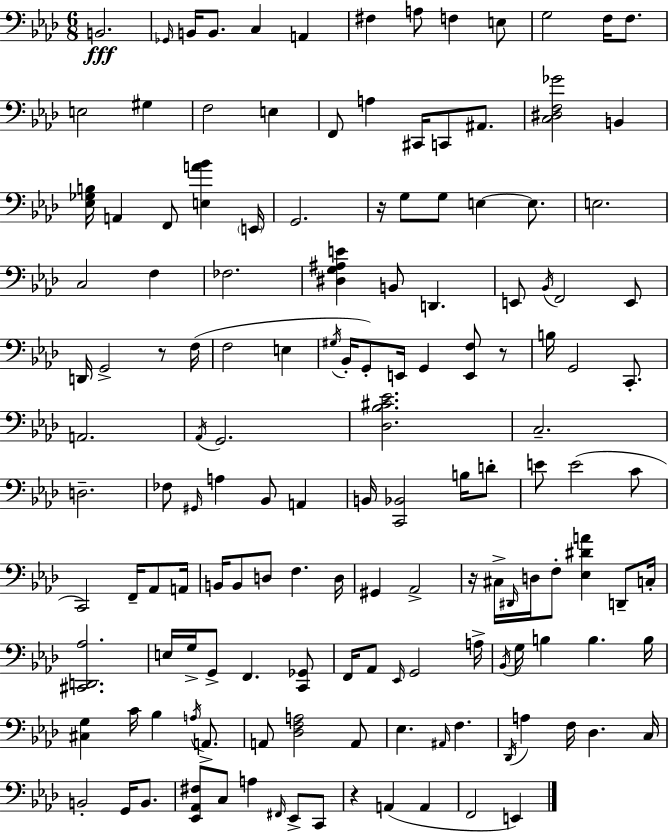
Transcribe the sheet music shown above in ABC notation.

X:1
T:
M:6/8
L:1/8
K:Ab clef=bass
!fff!=B,,6 | {_G,,/2} =B,,/2 =B,,3/2 C,2 =A,,2 | ^F,2 =A, =F,2 =E, | G,4 F,/2 F,3/2 |
=E,4 ^G,2 | F,4 =E,2 | F,, =A,2 ^C,,/2 =C,, ^A,,3/2 | [C,^D,F,_G]4 =B,,2 |
[E,_G,=B,]/2 =A,,2 F,, [=E,=A_B]2 =E,,/2 | G,,6 | z/2 G, G, =E,2- =E,3/2 | =E,6 |
C,4 F,2 | _F,6 | [^D,G,^A,=E]2 =B,, =D,,3 | =E,, {/B,,/2} F,,4 =E,, |
=D,,/2 !accent!G,,4 z (F,/2 | F,4 =E,2 | {/^G,/2} .B,,/2 .=G,,) =E,,/2 =G,,2 [=E,,F,] z | =B,/2 G,,4 .C,,3/2 |
=A,,6 | {/A,,/2} G,,6 | [D,B,^CE]6 | !tenuto!C,6 |
!tenuto!=D,6 | _F, {^G,,/2} =A,2 B,, =A,,2 | =B,,/2 [C,,_B,,]4 =B,/2 .=D | =E (=E4 C |
C,,4) !tenuto!F,,/2 A,, =A,,/2 | =B,,/2 =B,, =D, F,3 =D,/2 | ^G,,2 !accent!A,,4 | z/2 !accent!^C,/2 {^D,,/2} =D,/2 .F, [E,^D=A]2 !tenuto!=D,, .=C,/2 |
[^C,,=D,,A,]6 | =E,/2 !accent!G,/2 !accent!G,, F,,3 [C,,_G,,] | F,,/2 A,, {E,,/2} G,,4 !accent!=A,/2 | {/B,,/2} G,/2 =B,2 =B,3 =B,/2 |
[^C,G,]2 =C/2 B,2 {/=A,/2} !accent!=A,,3/2 | =A,, [D,F,=A,]4 =A,, | E,3 {^A,,/2} F,3 | {/D,,/2} =A,2 F,/2 D,3 C,/2 |
.=B,,4 G,,/2 =B,,3/2 | [E,,A,,^F,] C, =A,2 {^F,,/2} !accent!E,, C,, | z2 (=A,,2 =A,,2 | F,,4 =E,,2) |]